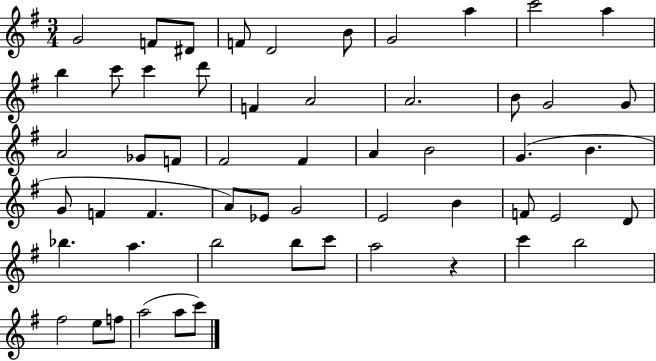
X:1
T:
M:3/4
L:1/8
K:G
G4 =F ^D | =F D4 B | G4 a2 | c'4 a2 |
b2 c' c'2 d' | =F2 A4 | A6 | B G4 G |
A4 _G =F | F4 F2 | A2 B4 | (G3 B3 |
G =F2 =F3 | A) _E G4 | E4 B2 | =F E4 D |
_b3 a3 | b4 b c' | a4 z2 | c'2 b4 |
f4 e =f | (a4 a c') |]